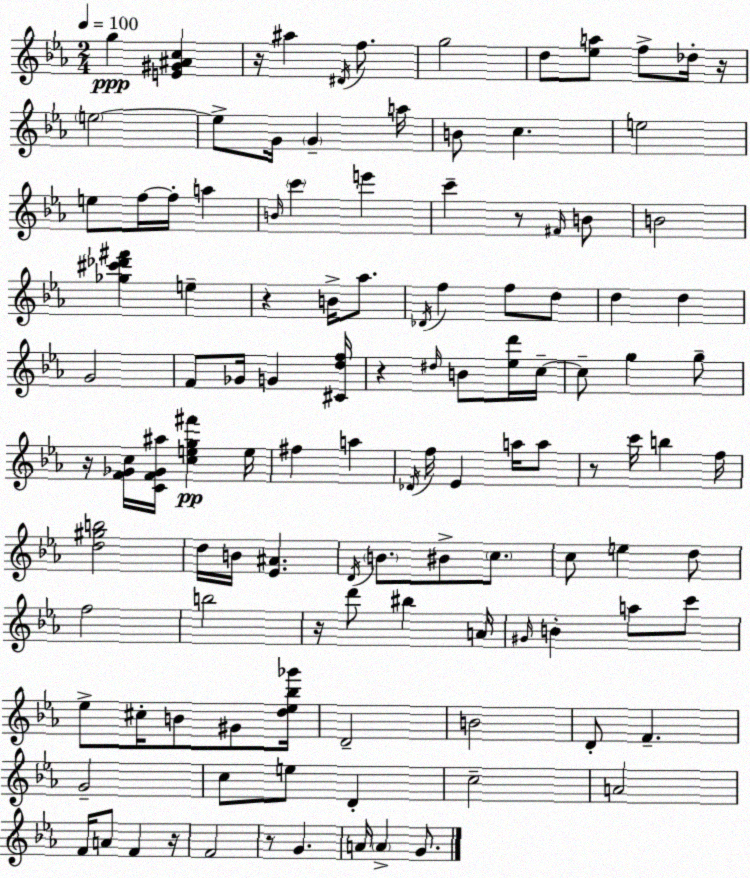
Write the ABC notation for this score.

X:1
T:
M:2/4
L:1/8
Q:1/4=100
K:Cm
!ppp!g2 [=E^G^Ac]2 | z/2 ^a2 {/^D/2} f3/2 | g4 | d [e=a] !accent!f ._d/2 z/2 |
=e4- | !accent!=e G/2 !tenuto!G2 =a/2 | =B c3 | =e4 |
=e f/2- .f/2 =a2 | {=B/2} c'2 =e'2 | !tenuto!c'2 z {^F/2} =B | =B4 |
[_g^c'_d'^f']2 !tenuto!=e2 | z2 !accent!=B/2 a3/2 | {/_D/2} f2 f =d | d2 d2 |
G4 | F _G/2 =G2 [^Cdf]/2 | z2 {^d/2} =B [e=d']/2 !tenuto!c/2- | !tenuto!c g2 !tenuto!g |
z/2 [F_Gc]/2 [CF_G^a]/2 !pp![c=e=g^f']2 =e/2 | ^f2 =a2 | {/_D/2} f/2 E2 =a/2 =a | z c'/2 =b2 f/2 |
[d^g=b]4 | d/2 =B/2 [E^A]3 | {/D/2} =B3/2 !accent!^B c3/2 | c =e2 d |
f4 | =b4 | z/2 d' ^b2 =A/2 | {^G/2} .=B2 =a c' |
!accent!e .^c/2 =B ^G [de_b_g']/2 | !tenuto!D4 | =B4 | .D !tenuto!F3 |
!tenuto!G4 | c =e .D2 | !tenuto!c4 | =A4 |
F/2 =A F2 z/2 | F4 | z G3 | =A/2 !accent!=A2 G3/2 |]